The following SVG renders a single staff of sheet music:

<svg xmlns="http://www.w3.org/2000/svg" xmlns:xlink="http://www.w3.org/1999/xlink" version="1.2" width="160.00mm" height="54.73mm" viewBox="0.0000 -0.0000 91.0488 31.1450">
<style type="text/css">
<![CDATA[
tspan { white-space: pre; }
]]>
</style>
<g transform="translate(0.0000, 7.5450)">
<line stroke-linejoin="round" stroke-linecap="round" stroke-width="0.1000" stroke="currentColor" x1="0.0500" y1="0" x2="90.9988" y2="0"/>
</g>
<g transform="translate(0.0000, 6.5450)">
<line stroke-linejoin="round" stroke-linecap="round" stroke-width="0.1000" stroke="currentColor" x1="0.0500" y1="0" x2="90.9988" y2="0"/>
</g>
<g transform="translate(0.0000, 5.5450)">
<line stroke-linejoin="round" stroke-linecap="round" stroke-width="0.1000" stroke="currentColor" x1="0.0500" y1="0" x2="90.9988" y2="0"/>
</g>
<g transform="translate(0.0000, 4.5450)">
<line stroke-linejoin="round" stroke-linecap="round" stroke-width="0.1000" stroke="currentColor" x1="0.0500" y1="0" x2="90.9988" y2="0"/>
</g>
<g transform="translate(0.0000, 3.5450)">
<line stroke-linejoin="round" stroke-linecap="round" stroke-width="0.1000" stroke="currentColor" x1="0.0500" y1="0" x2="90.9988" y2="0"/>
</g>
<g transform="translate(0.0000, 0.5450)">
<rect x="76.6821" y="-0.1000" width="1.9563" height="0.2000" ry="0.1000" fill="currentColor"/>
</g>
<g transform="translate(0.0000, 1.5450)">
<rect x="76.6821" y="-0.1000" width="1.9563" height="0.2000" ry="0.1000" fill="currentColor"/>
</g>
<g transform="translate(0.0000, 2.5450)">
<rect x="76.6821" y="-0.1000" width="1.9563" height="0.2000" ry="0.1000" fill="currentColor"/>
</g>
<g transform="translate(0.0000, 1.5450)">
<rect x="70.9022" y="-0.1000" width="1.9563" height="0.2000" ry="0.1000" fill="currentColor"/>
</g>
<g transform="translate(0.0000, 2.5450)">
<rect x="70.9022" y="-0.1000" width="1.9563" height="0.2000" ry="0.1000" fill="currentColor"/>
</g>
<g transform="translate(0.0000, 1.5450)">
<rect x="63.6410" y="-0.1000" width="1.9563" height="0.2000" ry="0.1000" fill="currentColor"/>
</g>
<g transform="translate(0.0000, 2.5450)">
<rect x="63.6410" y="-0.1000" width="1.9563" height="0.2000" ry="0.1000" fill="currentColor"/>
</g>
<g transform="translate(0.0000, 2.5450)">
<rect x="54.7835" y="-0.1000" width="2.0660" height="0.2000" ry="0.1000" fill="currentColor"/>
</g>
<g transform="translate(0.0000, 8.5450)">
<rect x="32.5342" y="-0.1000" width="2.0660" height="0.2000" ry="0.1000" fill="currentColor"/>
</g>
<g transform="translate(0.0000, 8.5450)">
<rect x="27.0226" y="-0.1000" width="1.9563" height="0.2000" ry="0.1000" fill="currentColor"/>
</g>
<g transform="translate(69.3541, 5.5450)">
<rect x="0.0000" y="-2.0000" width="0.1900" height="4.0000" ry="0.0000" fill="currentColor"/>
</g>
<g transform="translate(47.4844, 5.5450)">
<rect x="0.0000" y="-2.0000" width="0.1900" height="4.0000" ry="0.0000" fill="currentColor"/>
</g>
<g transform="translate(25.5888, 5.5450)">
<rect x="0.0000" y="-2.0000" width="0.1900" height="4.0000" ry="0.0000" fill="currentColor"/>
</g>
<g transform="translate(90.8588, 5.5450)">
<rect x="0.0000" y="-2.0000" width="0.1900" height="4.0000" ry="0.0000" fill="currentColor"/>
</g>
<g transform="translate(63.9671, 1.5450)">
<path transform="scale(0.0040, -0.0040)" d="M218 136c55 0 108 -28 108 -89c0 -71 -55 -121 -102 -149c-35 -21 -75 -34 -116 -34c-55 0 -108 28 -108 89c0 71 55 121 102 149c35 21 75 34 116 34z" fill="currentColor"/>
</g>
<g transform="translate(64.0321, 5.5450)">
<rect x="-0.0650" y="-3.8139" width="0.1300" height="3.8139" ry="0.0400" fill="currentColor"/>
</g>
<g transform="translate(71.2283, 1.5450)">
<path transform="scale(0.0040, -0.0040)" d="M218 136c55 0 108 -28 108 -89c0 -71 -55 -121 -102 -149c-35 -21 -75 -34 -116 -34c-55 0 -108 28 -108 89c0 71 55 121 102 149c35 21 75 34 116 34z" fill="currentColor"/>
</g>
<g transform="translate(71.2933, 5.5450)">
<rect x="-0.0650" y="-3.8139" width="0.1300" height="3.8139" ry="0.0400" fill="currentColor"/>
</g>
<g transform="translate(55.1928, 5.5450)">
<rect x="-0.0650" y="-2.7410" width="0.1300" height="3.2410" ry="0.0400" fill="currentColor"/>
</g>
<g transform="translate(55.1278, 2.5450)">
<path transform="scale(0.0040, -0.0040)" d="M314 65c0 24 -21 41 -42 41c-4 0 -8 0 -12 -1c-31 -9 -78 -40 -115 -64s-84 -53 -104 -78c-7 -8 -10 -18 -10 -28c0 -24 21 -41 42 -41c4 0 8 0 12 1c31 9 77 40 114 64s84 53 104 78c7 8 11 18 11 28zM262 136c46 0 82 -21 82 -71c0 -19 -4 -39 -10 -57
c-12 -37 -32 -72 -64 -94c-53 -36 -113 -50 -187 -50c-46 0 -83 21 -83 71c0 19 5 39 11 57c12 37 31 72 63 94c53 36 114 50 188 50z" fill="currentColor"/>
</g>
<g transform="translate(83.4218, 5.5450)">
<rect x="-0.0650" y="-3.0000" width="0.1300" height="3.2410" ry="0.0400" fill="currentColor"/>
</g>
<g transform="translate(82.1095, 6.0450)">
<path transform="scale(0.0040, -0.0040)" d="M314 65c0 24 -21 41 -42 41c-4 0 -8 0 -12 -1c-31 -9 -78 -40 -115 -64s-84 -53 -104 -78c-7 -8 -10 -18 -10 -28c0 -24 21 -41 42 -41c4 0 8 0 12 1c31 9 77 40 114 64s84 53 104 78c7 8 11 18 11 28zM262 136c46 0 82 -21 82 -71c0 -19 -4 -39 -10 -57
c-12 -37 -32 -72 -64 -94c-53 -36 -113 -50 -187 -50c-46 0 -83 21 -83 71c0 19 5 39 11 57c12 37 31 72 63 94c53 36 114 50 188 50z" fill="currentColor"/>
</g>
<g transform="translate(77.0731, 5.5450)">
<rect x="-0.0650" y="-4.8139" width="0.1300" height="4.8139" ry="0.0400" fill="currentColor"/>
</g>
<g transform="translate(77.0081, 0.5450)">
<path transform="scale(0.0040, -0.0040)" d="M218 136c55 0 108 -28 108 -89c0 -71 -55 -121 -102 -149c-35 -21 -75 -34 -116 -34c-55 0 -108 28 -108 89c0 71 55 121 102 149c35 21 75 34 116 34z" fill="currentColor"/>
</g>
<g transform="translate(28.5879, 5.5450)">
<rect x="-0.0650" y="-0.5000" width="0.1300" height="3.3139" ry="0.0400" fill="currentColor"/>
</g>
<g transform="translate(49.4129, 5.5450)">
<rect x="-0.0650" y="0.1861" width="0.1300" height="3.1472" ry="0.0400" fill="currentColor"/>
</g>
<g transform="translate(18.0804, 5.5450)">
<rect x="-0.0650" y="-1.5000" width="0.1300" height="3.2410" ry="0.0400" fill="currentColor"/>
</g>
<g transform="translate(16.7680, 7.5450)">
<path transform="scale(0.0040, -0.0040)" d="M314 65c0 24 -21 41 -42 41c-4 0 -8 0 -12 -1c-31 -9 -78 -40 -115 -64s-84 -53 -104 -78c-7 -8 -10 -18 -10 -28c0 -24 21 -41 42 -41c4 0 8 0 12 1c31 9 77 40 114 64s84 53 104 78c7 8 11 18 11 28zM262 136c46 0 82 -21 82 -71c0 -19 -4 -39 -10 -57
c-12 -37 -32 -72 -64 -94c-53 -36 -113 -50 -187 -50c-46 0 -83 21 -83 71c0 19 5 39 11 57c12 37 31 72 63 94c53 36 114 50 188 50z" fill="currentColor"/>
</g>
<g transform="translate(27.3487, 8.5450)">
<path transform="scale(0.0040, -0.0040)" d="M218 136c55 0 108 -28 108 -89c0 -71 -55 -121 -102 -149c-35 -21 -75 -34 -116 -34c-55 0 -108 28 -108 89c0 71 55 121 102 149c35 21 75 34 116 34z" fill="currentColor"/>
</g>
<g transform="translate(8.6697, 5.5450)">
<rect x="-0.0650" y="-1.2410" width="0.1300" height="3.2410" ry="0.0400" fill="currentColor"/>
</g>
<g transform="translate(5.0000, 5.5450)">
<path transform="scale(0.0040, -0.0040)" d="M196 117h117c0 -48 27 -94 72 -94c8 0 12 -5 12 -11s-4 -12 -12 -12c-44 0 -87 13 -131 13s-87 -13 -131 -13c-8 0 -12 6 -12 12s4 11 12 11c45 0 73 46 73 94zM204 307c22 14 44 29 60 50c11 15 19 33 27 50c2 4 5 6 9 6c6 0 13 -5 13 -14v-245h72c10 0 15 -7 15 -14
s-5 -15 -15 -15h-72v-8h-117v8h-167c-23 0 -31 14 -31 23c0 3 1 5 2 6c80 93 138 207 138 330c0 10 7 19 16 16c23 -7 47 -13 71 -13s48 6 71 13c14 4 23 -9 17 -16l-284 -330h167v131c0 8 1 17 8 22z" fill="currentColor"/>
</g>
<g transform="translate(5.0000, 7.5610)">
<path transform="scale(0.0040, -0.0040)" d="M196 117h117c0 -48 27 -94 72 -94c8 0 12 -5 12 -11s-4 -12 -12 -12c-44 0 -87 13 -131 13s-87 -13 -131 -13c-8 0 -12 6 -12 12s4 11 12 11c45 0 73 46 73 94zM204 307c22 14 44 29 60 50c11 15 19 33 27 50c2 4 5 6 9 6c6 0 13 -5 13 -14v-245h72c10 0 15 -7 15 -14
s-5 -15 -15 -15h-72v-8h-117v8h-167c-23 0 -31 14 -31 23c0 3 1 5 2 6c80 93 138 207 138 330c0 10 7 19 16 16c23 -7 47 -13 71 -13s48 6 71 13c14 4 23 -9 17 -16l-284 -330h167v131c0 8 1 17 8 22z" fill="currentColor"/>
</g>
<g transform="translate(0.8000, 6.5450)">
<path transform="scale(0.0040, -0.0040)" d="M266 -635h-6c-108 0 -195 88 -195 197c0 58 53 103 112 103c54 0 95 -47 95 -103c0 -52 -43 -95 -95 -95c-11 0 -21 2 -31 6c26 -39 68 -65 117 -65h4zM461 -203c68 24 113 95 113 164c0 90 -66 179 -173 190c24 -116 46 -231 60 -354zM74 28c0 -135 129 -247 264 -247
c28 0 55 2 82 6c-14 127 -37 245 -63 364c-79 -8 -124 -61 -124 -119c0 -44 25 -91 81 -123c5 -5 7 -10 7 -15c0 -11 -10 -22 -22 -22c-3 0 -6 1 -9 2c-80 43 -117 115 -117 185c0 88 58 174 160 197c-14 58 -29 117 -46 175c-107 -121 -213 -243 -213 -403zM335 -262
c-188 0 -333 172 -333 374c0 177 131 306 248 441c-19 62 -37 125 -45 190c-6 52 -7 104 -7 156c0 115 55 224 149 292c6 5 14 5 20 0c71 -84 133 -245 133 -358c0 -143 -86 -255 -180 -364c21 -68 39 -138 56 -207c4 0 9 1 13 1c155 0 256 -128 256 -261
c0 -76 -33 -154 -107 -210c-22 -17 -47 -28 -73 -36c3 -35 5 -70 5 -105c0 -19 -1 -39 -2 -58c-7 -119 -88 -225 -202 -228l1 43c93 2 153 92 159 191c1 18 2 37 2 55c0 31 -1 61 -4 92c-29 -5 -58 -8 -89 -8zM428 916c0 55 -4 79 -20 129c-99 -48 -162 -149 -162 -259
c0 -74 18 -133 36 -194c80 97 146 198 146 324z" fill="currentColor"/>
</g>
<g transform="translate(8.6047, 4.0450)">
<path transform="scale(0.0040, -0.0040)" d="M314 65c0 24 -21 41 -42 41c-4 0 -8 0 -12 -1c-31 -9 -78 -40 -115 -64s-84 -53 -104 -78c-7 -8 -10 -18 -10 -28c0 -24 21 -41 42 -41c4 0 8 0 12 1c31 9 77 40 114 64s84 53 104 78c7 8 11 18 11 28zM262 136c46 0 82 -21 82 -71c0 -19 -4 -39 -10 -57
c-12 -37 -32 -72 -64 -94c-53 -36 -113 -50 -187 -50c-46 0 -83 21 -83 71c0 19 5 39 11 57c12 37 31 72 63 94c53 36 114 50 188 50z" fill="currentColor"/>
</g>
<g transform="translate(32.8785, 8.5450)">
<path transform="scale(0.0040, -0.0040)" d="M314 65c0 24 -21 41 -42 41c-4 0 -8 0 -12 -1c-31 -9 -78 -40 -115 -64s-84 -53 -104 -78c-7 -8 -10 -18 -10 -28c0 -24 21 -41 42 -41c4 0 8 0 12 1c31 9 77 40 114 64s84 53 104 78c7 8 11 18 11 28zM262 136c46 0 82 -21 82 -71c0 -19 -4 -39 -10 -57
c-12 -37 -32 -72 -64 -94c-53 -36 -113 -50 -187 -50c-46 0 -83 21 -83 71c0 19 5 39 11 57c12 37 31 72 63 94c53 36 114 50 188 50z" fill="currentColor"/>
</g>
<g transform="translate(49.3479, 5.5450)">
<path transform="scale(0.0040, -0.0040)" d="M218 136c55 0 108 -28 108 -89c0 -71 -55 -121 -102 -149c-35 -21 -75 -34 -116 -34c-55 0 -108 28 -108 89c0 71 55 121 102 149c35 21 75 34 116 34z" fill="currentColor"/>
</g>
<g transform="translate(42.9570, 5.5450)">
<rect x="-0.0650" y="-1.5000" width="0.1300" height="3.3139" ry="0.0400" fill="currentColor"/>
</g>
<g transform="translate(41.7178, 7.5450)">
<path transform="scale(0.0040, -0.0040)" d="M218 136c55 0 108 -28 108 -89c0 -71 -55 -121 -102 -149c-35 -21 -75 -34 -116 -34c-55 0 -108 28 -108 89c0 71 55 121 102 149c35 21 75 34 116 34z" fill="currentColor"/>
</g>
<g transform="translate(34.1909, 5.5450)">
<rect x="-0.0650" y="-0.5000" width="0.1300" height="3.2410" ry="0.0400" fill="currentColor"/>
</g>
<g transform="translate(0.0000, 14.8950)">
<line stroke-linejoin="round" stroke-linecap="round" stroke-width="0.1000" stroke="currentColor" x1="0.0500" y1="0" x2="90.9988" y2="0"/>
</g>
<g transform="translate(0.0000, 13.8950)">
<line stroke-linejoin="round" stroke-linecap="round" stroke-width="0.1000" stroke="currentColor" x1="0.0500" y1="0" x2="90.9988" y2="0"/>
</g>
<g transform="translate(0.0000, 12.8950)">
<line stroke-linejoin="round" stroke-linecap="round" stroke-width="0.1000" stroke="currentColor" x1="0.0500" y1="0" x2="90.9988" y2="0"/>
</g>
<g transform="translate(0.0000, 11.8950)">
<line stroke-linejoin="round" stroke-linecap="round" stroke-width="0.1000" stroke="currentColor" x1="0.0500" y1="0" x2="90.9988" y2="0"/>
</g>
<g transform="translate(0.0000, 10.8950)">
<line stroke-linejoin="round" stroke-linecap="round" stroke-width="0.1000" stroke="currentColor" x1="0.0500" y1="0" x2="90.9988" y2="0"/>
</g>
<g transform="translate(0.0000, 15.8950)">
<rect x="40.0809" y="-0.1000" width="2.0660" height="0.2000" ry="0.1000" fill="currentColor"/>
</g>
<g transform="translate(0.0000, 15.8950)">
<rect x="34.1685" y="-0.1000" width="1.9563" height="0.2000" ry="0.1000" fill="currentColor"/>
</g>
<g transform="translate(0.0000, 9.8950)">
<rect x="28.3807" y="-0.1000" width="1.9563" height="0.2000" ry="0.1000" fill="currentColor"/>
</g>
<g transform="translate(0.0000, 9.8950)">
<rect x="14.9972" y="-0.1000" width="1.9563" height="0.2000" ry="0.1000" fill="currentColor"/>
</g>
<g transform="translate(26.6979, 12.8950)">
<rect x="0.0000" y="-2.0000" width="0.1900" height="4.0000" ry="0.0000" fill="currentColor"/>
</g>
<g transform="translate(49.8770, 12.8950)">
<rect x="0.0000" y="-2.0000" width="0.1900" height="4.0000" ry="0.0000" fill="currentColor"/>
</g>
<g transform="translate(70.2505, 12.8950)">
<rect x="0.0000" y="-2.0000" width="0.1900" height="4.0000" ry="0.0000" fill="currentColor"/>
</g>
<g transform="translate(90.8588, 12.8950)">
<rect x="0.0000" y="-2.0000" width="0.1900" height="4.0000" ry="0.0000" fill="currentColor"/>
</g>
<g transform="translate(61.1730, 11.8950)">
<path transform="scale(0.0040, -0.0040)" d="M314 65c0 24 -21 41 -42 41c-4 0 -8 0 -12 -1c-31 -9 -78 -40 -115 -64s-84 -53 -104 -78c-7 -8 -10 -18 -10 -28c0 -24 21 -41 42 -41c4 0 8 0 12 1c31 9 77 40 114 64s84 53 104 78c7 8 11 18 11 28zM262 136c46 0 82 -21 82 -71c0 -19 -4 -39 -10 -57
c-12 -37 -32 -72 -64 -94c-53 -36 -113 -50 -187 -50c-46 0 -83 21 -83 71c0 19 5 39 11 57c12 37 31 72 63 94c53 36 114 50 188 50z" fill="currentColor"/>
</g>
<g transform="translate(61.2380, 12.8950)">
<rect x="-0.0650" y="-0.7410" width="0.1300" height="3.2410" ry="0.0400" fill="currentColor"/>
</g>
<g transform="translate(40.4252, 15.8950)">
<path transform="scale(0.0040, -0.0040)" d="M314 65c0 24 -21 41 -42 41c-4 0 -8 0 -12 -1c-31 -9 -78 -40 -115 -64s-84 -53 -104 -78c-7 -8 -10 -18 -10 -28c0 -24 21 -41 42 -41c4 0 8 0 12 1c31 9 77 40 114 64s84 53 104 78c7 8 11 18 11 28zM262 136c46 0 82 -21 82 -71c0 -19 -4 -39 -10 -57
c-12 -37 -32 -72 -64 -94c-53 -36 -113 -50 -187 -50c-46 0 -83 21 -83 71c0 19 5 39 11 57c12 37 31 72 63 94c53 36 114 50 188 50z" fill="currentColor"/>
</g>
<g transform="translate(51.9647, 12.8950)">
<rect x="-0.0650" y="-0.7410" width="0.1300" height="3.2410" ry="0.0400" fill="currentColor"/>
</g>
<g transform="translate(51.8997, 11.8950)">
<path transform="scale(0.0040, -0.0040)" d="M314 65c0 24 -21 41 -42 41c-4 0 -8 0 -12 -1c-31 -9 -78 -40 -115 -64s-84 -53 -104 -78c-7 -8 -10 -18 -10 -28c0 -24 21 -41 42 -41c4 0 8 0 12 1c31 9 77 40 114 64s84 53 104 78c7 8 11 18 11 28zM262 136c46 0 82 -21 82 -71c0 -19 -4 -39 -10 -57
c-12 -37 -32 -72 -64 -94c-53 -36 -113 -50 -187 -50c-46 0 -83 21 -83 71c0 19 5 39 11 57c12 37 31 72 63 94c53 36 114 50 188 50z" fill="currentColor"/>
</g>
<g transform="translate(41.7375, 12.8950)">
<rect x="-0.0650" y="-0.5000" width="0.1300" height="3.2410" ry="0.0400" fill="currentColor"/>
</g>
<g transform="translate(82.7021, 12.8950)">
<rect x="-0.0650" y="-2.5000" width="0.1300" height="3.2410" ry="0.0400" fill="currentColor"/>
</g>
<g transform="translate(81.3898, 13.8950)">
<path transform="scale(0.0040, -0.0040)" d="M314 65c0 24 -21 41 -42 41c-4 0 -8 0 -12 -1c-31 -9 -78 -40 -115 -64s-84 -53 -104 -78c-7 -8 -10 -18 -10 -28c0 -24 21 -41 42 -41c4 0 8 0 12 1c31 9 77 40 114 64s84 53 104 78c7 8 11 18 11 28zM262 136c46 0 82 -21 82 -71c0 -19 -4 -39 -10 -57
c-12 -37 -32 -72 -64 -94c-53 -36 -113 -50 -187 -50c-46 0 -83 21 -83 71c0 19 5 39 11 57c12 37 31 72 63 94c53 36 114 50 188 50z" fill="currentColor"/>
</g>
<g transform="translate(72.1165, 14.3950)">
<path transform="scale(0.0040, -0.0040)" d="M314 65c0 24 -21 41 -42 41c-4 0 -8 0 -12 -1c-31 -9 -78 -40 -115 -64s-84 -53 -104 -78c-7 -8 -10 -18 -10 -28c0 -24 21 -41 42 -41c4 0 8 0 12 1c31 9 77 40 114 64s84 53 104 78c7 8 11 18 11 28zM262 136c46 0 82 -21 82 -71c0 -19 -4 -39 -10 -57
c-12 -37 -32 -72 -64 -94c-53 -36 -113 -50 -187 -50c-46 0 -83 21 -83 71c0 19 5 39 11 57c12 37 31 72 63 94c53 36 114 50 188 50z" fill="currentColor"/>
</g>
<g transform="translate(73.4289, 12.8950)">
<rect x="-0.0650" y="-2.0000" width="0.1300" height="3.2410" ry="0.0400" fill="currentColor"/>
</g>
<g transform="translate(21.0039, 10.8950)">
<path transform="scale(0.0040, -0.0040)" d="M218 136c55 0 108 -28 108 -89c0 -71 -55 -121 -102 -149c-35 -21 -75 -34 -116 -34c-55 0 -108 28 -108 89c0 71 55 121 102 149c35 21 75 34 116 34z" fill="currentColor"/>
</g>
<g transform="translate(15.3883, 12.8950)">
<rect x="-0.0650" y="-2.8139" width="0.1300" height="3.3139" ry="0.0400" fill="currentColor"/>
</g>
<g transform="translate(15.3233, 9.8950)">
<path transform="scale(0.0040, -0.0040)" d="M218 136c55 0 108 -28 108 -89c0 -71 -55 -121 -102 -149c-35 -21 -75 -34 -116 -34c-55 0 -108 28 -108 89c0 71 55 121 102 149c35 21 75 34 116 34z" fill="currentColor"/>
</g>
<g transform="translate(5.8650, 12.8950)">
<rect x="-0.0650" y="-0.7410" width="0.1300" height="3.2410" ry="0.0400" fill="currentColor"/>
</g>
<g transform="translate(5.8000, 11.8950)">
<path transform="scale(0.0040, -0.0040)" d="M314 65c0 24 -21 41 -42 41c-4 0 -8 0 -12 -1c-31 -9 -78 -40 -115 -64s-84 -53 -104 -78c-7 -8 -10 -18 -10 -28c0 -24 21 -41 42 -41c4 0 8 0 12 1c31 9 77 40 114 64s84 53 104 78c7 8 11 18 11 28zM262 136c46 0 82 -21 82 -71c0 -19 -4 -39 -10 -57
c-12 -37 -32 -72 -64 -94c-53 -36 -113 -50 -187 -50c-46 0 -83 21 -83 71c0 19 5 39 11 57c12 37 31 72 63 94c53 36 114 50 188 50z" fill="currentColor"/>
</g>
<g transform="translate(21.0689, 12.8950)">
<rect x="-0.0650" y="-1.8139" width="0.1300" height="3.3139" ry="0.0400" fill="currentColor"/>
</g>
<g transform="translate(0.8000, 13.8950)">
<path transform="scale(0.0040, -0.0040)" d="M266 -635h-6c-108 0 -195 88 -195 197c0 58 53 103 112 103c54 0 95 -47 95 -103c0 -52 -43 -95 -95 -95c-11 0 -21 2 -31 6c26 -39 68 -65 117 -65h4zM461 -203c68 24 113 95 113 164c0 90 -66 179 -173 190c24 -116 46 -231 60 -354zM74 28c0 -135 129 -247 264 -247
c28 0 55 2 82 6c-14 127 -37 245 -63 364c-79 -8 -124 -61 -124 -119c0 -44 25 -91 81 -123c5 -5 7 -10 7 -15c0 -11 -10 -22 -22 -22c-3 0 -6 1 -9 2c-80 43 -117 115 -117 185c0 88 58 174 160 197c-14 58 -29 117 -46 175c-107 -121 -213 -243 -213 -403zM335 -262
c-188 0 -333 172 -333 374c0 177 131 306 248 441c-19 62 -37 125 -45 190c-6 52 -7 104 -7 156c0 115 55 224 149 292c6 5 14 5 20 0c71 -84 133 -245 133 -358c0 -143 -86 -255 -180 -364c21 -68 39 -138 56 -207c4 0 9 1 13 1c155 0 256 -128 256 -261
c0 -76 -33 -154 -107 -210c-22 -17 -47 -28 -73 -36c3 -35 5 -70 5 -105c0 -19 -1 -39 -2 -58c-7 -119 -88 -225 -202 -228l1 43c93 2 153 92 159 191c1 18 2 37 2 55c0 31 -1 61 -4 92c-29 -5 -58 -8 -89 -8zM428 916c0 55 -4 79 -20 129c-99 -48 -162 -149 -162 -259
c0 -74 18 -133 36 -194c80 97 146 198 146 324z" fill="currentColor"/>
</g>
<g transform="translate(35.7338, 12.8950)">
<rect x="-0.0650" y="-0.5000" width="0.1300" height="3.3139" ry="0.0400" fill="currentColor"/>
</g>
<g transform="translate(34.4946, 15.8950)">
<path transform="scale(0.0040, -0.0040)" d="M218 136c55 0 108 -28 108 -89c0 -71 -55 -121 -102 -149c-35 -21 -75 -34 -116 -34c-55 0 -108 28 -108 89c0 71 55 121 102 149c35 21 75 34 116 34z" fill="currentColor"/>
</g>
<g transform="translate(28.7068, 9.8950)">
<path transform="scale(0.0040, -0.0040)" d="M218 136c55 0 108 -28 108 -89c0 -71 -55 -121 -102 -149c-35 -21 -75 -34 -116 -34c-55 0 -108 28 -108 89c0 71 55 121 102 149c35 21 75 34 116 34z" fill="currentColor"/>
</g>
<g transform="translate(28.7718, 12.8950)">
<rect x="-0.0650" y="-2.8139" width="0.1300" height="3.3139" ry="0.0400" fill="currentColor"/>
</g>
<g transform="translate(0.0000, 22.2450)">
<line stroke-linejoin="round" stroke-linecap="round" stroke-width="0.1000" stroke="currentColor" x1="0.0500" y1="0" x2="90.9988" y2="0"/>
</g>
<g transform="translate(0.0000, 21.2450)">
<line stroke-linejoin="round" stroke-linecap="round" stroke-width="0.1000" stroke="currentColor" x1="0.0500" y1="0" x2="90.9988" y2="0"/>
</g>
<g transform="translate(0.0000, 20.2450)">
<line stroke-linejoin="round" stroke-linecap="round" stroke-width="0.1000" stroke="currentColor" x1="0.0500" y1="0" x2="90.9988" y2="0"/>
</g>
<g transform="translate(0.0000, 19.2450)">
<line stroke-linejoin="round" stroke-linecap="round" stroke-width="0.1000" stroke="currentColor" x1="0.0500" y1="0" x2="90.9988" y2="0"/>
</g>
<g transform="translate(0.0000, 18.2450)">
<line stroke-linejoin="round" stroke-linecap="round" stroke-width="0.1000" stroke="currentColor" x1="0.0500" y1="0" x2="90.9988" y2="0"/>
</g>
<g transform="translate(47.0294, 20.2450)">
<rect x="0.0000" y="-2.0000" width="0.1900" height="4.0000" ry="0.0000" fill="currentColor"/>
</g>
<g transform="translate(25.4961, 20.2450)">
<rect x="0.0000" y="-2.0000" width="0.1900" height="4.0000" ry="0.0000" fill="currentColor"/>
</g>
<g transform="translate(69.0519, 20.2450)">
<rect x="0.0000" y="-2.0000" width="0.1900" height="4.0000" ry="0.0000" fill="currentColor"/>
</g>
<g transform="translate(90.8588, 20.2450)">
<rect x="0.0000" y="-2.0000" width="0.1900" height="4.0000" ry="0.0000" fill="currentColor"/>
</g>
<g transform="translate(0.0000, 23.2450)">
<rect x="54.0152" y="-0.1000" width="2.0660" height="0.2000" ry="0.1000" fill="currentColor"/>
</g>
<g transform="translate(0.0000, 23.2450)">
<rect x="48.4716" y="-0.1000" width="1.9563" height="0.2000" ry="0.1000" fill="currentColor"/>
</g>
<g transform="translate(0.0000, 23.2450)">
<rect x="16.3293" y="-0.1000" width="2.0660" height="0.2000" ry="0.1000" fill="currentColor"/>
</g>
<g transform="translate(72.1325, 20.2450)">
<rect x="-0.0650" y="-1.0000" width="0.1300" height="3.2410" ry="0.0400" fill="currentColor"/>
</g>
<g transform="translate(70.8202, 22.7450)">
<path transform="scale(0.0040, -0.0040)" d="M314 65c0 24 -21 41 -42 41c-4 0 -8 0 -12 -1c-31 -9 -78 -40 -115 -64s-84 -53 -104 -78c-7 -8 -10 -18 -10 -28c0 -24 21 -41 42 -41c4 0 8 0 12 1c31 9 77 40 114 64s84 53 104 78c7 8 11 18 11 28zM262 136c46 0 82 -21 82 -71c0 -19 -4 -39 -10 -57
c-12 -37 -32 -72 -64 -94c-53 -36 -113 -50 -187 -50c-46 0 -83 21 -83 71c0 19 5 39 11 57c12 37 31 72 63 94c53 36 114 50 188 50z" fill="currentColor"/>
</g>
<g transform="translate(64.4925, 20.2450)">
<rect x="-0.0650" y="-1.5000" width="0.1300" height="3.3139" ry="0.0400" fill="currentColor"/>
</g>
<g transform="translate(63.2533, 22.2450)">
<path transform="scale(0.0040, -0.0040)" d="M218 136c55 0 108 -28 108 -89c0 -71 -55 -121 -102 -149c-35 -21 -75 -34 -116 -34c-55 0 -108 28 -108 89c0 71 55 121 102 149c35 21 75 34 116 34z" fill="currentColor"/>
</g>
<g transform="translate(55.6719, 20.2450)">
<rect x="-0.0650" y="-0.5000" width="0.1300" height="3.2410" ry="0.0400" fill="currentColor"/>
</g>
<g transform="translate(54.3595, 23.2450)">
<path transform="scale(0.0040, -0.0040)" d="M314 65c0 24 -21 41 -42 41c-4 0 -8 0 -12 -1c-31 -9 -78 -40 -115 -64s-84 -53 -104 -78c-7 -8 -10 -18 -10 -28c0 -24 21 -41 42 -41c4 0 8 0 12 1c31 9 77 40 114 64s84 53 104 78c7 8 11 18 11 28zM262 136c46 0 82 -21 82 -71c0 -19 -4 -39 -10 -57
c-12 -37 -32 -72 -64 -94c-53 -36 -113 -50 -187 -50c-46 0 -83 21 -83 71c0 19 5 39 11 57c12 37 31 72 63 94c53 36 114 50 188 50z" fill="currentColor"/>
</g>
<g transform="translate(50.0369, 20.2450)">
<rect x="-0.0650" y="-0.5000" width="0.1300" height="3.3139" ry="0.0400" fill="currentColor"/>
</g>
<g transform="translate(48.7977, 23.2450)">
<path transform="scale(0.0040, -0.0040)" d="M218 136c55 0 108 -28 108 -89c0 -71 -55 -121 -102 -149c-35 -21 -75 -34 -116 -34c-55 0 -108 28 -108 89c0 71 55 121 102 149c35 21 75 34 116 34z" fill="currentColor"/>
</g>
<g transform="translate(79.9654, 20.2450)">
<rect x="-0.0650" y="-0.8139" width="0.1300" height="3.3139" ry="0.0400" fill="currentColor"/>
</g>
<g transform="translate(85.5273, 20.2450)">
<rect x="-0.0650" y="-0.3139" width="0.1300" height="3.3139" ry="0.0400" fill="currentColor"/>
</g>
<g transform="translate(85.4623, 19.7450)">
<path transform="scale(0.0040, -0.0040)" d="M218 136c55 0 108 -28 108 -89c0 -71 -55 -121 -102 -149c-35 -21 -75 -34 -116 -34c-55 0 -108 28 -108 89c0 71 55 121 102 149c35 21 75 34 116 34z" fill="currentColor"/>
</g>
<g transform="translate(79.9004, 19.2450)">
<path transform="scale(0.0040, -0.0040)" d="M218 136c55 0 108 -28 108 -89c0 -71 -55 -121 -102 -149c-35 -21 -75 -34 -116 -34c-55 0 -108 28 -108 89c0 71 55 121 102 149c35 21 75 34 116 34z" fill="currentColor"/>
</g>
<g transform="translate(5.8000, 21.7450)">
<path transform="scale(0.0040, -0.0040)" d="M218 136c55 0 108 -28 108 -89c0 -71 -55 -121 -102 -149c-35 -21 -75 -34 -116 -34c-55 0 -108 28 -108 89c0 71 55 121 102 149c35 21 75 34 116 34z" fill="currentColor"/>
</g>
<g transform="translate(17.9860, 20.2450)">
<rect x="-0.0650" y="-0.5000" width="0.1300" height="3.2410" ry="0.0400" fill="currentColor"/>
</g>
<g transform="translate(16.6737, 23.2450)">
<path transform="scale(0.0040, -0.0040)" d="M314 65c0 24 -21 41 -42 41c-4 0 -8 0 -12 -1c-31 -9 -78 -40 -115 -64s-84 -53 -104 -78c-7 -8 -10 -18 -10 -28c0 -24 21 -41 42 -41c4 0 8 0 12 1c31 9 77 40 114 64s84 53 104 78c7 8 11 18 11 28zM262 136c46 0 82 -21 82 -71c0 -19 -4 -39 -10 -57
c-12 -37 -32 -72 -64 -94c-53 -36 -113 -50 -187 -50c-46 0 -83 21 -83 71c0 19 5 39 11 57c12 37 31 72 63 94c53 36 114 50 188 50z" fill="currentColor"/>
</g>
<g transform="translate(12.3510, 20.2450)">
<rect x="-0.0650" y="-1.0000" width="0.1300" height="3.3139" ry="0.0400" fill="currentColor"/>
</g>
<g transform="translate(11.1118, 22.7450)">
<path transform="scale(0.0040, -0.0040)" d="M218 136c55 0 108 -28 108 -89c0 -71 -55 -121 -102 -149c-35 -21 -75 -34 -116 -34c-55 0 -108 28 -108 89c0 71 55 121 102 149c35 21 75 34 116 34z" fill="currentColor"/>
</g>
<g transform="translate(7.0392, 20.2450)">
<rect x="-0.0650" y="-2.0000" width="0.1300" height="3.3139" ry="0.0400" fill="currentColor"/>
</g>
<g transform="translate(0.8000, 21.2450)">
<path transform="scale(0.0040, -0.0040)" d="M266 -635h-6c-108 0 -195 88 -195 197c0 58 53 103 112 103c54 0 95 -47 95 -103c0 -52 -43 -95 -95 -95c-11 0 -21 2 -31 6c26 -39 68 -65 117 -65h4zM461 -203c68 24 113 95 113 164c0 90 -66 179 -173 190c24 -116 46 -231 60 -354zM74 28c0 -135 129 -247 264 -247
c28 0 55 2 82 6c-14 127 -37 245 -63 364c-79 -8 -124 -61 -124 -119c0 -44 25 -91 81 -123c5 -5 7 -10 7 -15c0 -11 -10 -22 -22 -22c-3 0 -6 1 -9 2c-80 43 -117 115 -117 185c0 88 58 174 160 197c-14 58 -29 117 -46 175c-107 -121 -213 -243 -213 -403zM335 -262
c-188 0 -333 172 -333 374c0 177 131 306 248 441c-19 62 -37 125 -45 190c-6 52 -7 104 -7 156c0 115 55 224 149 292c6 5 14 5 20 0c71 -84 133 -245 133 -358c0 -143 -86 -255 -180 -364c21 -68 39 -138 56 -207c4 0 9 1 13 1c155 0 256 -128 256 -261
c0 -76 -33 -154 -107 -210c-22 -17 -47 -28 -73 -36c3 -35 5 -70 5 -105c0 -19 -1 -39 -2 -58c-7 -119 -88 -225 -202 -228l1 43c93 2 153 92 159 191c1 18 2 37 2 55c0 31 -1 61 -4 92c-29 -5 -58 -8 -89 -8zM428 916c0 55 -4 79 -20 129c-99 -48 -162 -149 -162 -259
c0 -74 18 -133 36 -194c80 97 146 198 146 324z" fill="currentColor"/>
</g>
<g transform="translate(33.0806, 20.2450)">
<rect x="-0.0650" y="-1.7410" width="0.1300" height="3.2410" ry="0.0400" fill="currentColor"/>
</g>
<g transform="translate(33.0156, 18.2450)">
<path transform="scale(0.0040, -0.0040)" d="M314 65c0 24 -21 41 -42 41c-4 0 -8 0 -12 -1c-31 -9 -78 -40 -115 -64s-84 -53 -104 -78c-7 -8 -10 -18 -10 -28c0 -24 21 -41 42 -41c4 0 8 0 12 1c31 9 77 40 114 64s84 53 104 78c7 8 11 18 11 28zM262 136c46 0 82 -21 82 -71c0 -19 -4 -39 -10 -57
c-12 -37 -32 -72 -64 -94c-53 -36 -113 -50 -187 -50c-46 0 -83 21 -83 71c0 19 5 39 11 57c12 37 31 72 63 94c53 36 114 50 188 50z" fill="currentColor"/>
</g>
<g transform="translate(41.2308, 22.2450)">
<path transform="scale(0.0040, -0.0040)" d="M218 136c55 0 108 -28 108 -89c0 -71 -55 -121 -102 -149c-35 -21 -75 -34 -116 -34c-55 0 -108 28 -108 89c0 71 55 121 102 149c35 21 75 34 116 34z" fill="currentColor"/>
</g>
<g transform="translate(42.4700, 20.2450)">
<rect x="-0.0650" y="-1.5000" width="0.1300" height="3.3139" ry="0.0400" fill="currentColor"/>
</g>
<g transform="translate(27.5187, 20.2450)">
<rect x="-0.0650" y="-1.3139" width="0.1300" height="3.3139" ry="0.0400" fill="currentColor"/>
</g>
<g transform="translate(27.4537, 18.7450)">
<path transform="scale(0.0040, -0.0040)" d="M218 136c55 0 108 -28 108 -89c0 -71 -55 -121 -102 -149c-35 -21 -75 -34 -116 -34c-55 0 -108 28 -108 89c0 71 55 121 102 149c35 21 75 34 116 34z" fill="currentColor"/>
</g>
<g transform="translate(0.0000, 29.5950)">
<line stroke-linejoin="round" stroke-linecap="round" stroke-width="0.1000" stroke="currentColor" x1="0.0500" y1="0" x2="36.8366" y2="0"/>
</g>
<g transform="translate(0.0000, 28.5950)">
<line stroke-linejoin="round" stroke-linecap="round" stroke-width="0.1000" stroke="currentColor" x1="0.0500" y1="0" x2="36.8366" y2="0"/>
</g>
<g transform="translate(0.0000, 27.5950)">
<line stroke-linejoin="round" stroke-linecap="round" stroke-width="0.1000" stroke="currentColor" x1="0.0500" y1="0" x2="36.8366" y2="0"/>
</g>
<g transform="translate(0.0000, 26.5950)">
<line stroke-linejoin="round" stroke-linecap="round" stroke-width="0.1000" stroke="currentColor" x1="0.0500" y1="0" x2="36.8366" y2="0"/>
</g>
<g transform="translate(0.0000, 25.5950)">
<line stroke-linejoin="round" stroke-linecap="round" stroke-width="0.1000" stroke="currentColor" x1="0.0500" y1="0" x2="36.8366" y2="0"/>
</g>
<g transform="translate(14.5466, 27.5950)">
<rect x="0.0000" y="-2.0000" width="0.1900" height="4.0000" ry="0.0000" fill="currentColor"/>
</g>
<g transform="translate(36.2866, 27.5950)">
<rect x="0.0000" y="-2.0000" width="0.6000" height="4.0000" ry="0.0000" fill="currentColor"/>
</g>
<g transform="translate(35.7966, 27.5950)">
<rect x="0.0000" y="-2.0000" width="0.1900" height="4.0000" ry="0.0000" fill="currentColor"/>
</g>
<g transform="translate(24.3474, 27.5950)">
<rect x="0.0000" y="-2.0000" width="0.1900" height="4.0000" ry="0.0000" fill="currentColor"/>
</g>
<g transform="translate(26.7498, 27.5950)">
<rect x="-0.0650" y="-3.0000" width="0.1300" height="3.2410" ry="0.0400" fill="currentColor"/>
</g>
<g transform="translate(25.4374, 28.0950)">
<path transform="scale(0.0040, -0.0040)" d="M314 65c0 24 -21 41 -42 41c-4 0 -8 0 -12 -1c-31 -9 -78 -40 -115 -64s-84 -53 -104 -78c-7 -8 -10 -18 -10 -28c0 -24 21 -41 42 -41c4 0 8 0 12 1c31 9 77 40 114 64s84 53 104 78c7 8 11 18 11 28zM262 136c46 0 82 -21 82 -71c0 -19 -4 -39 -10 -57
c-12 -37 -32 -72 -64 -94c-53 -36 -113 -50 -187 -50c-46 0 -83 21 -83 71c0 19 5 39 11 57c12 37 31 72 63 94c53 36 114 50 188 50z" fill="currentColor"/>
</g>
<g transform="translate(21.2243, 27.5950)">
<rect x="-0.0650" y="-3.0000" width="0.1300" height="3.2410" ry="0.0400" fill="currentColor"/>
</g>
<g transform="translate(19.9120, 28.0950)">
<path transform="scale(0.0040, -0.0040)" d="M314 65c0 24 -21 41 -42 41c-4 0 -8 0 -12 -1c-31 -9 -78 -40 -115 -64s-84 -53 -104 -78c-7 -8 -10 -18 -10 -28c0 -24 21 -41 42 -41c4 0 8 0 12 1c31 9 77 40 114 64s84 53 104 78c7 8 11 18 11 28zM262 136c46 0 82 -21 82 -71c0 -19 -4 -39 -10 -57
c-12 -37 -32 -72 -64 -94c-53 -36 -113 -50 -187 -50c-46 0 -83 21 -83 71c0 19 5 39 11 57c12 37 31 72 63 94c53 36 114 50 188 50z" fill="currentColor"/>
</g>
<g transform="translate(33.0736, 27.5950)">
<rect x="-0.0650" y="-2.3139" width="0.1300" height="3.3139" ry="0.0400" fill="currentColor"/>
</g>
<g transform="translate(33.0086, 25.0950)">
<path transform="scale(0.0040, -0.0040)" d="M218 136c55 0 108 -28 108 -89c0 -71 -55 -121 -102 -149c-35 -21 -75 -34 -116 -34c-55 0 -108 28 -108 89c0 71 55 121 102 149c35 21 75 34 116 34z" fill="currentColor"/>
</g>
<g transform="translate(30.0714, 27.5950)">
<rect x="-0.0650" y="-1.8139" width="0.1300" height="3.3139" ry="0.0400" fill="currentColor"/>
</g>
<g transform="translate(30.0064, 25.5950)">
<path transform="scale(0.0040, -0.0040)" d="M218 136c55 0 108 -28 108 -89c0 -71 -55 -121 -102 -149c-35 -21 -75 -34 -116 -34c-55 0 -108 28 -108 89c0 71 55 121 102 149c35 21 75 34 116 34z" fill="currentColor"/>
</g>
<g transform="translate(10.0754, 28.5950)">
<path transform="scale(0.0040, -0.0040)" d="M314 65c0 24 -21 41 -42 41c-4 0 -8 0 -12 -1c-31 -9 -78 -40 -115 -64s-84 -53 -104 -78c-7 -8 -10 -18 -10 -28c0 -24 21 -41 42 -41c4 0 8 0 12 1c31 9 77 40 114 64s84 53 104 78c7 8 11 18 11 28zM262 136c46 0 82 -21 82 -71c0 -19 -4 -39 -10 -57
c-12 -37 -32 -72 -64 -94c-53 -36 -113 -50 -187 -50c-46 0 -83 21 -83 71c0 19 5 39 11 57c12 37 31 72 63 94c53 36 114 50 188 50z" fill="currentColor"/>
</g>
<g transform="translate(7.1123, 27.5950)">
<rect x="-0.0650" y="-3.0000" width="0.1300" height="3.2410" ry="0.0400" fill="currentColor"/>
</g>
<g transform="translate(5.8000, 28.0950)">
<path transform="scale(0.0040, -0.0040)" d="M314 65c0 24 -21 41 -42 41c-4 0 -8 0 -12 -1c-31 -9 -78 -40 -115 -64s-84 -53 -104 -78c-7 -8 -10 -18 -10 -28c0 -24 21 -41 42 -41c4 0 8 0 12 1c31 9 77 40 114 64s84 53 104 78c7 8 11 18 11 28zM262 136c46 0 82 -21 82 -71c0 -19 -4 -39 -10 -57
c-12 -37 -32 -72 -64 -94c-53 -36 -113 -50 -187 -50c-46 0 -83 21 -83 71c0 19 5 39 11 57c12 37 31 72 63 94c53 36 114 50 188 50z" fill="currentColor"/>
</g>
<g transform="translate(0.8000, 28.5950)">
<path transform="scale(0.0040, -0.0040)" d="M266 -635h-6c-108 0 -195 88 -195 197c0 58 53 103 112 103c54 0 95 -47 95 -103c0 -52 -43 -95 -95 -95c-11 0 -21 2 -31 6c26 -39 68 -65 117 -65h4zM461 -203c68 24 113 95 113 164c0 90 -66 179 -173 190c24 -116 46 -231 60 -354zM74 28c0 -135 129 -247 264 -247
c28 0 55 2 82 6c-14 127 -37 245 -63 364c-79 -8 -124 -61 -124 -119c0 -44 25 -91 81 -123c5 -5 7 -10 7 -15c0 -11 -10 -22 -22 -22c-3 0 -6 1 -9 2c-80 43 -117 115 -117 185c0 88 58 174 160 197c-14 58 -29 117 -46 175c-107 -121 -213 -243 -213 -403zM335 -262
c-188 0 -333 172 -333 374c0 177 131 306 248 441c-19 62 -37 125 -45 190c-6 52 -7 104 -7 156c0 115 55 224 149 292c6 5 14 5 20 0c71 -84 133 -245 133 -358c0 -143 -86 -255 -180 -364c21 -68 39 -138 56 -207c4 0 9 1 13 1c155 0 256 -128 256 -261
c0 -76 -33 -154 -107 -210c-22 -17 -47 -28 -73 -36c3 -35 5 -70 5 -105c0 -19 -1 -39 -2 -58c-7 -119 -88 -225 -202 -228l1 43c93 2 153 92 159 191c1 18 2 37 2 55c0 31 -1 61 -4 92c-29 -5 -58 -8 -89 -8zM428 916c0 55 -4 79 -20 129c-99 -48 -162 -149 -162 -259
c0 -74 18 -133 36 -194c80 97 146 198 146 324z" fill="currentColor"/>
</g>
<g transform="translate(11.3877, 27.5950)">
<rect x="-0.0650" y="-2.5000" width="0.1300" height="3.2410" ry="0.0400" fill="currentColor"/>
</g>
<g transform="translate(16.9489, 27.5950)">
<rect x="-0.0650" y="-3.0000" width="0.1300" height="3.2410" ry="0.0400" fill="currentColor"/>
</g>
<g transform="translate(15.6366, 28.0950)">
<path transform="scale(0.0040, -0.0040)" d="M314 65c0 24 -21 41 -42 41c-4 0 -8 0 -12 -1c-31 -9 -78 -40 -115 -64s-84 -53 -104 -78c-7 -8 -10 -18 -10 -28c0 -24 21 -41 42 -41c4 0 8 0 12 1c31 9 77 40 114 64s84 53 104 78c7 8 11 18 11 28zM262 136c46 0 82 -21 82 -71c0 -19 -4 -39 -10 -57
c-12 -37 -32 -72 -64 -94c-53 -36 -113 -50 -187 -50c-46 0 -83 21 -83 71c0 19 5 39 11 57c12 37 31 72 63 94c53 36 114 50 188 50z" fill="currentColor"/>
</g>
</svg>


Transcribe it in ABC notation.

X:1
T:
M:4/4
L:1/8
K:C
e4 E4 | C2 C4 E2 | B2 a4 c'2 | c'2 e'2 A4 |
d4 a2 f2 | a2 C2 C4 | d4 d4 | F4 G4 |
F2 D2 C4 | e2 f4 E2 | C2 C4 E2 | D4 d2 c2 |
A4 G4 | A4 A4 | A4 f2 g2 |]